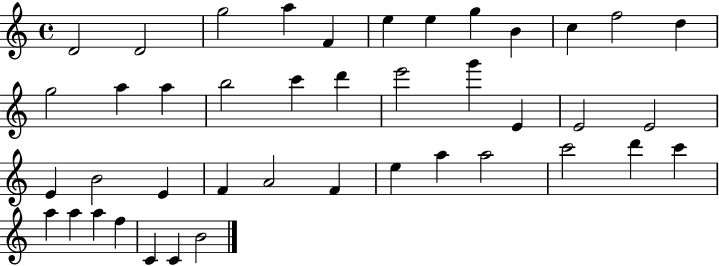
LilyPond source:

{
  \clef treble
  \time 4/4
  \defaultTimeSignature
  \key c \major
  d'2 d'2 | g''2 a''4 f'4 | e''4 e''4 g''4 b'4 | c''4 f''2 d''4 | \break g''2 a''4 a''4 | b''2 c'''4 d'''4 | e'''2 g'''4 e'4 | e'2 e'2 | \break e'4 b'2 e'4 | f'4 a'2 f'4 | e''4 a''4 a''2 | c'''2 d'''4 c'''4 | \break a''4 a''4 a''4 f''4 | c'4 c'4 b'2 | \bar "|."
}